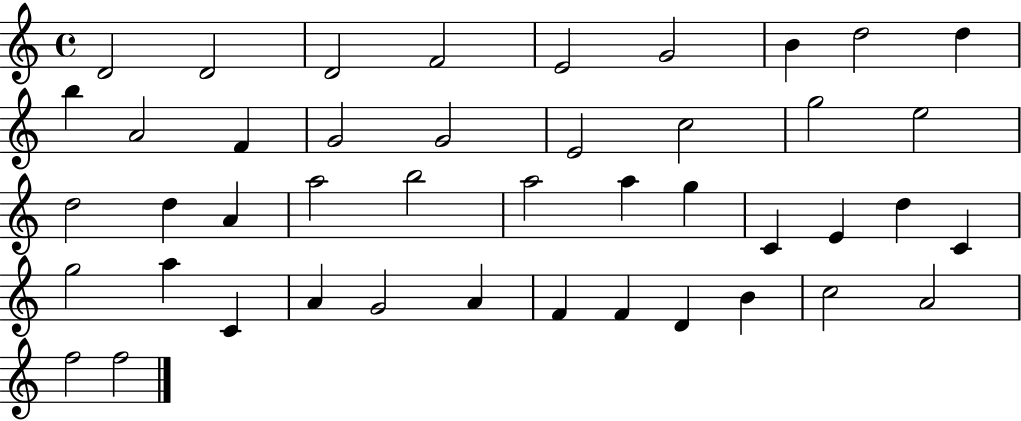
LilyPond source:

{
  \clef treble
  \time 4/4
  \defaultTimeSignature
  \key c \major
  d'2 d'2 | d'2 f'2 | e'2 g'2 | b'4 d''2 d''4 | \break b''4 a'2 f'4 | g'2 g'2 | e'2 c''2 | g''2 e''2 | \break d''2 d''4 a'4 | a''2 b''2 | a''2 a''4 g''4 | c'4 e'4 d''4 c'4 | \break g''2 a''4 c'4 | a'4 g'2 a'4 | f'4 f'4 d'4 b'4 | c''2 a'2 | \break f''2 f''2 | \bar "|."
}